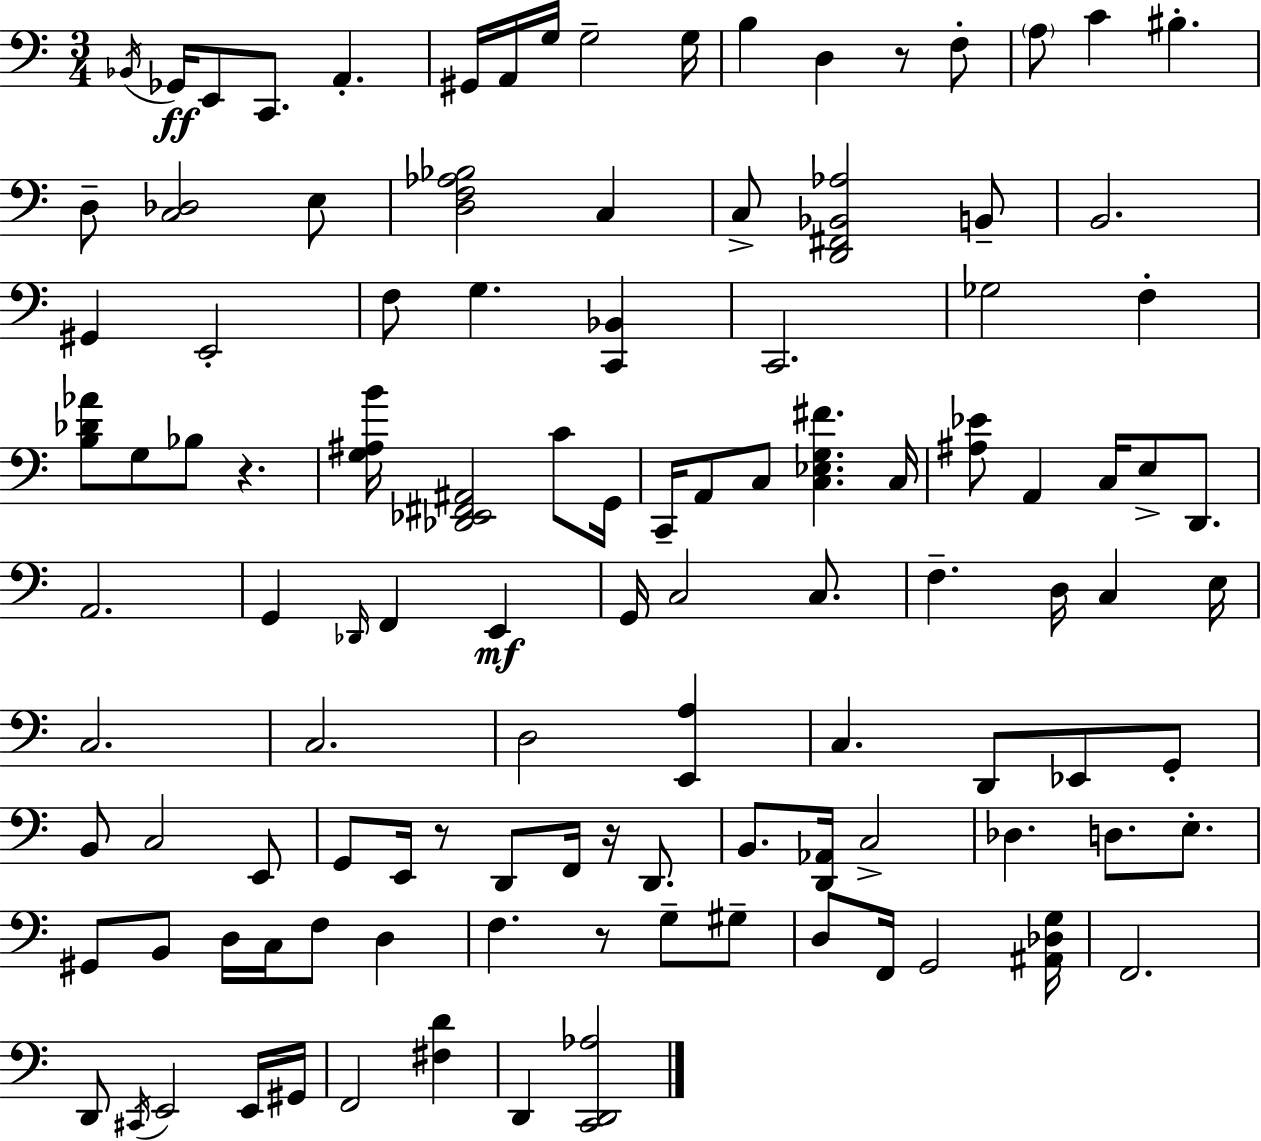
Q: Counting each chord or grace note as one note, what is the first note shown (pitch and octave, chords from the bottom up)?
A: Bb2